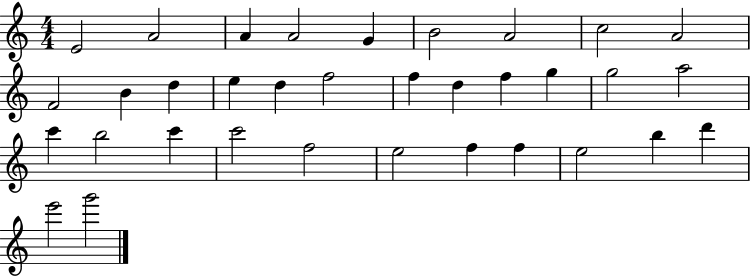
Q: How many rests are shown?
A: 0